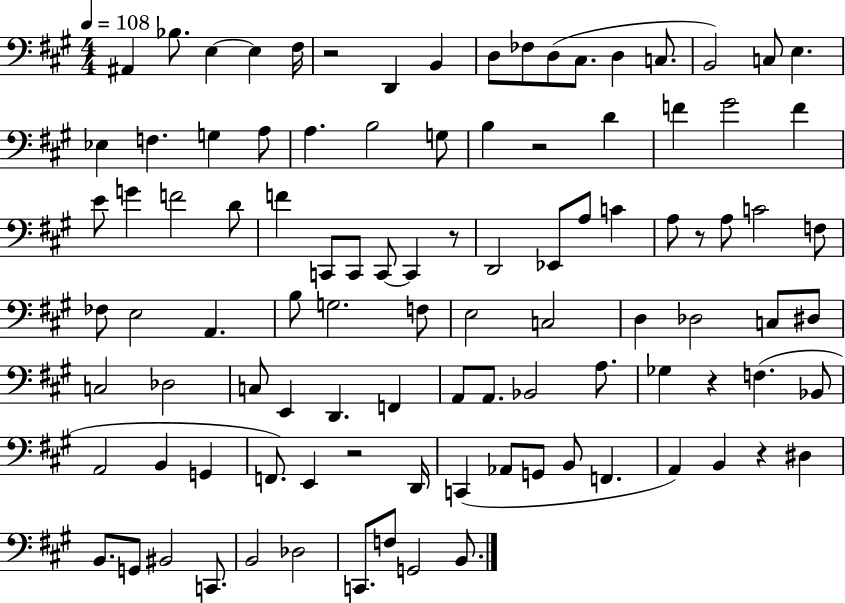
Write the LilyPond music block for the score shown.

{
  \clef bass
  \numericTimeSignature
  \time 4/4
  \key a \major
  \tempo 4 = 108
  ais,4 bes8. e4~ e4 fis16 | r2 d,4 b,4 | d8 fes8 d8( cis8. d4 c8. | b,2) c8 e4. | \break ees4 f4. g4 a8 | a4. b2 g8 | b4 r2 d'4 | f'4 gis'2 f'4 | \break e'8 g'4 f'2 d'8 | f'4 c,8 c,8 c,8~ c,4 r8 | d,2 ees,8 a8 c'4 | a8 r8 a8 c'2 f8 | \break fes8 e2 a,4. | b8 g2. f8 | e2 c2 | d4 des2 c8 dis8 | \break c2 des2 | c8 e,4 d,4. f,4 | a,8 a,8. bes,2 a8. | ges4 r4 f4.( bes,8 | \break a,2 b,4 g,4 | f,8.) e,4 r2 d,16 | c,4( aes,8 g,8 b,8 f,4. | a,4) b,4 r4 dis4 | \break b,8. g,8 bis,2 c,8. | b,2 des2 | c,8. f8 g,2 b,8. | \bar "|."
}